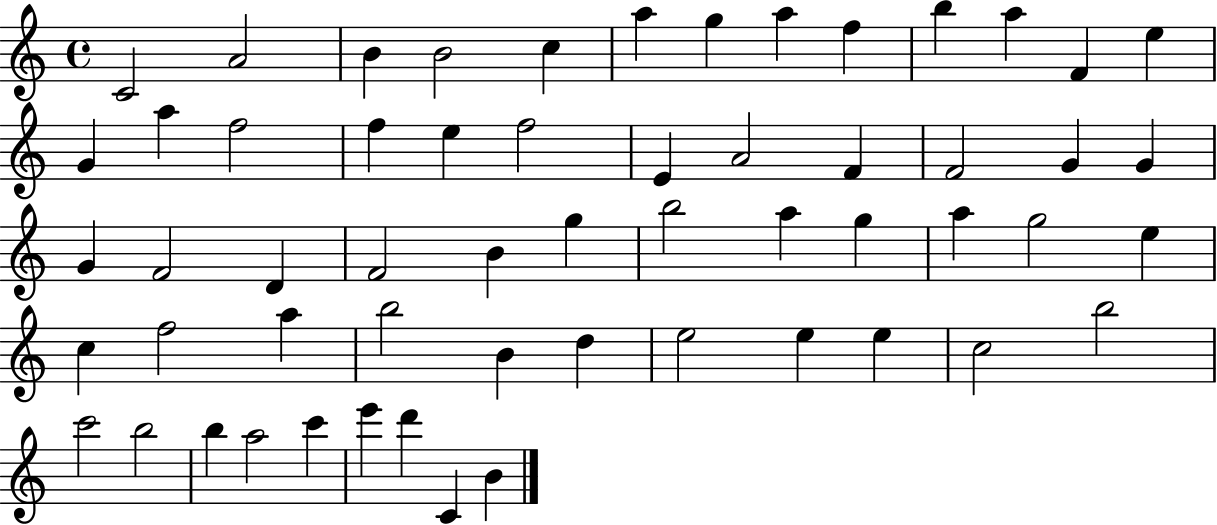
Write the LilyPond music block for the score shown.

{
  \clef treble
  \time 4/4
  \defaultTimeSignature
  \key c \major
  c'2 a'2 | b'4 b'2 c''4 | a''4 g''4 a''4 f''4 | b''4 a''4 f'4 e''4 | \break g'4 a''4 f''2 | f''4 e''4 f''2 | e'4 a'2 f'4 | f'2 g'4 g'4 | \break g'4 f'2 d'4 | f'2 b'4 g''4 | b''2 a''4 g''4 | a''4 g''2 e''4 | \break c''4 f''2 a''4 | b''2 b'4 d''4 | e''2 e''4 e''4 | c''2 b''2 | \break c'''2 b''2 | b''4 a''2 c'''4 | e'''4 d'''4 c'4 b'4 | \bar "|."
}